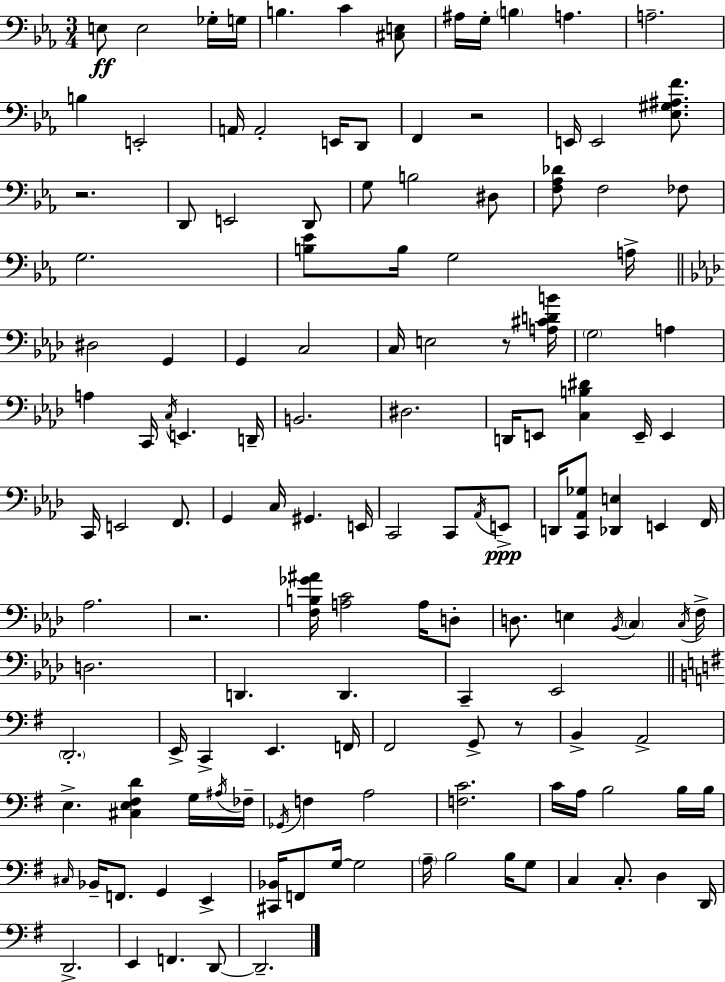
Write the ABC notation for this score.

X:1
T:
M:3/4
L:1/8
K:Eb clef=bass
!ff!=E, =E,4 ._G,/2 =G,/2 | =B,3 C2 [^C,=E,] | ^A,/2 .G,/2 =B,2 =A,3 | !tenuto!=A,6 |
=B,2 .=E,,4 | =A,,/2 .=A,,4 =E,,/2 D,, | F,,2 z4 | =E,,/2 =E,,4 [_E,^G,^A,F]3/2 |
z6 | D,, =E,,4 D,, | G, =B,4 ^D, | [F,A,_D] F,4 _F, |
G,6 | [=B,E] =B,/2 G,4 !accent!=A,/2 ||
K:Ab clef=bass
^D,4 G,,2 | G,,2 C,4 | C,/2 =E,4 z [=A,^C=D=B]/2 | G,4 =A,2 |
=A,2 C,,/2 {/C,/2} =E,,3 !tenuto!=D,,/2 | =B,,6 | ^D,6 | =D,,/2 =E,, [C,=B,^D]2 !tenuto!=E,,/2 =E,,2 |
C,,/2 =E,,4 F,,3/2 | G,,2 C,/2 ^G,,3 =E,,/2 | C,,4 C,, {/A,,/2} !ppp!!accent!=E,, | =D,,/2 [C,,A,,_G,] [_D,,=E,]2 =E,,2 F,,/2 |
A,6 | z6 | [F,=B,_G^A]/2 [=A,C]4 =A,/2 .=D, | =D,3/2 =E,2 {/B,,/2} C,2 {/C,/2} !accent!F,/2 |
=D,6 | =D,,3 =D,,3 | !tenuto!C,,2 E,,4 ||
K:G clef=bass
.D,,6 | !accent!E,,/2 !accent!C,,2 E,,3 =F,,/2 | F,,4 !accent!G,, z | !accent!B,,2 !accent!A,,4 |
!accent!E,3 [^C,E,F,D]2 G,/2 {/^A,/2} !tenuto!_F,/2 | {/_G,,/2} =F,2 A,4 | [=F,C]6 | C/2 A,/2 B,4 B,/2 B,/2 |
{^C,/2} !tenuto!_B,,/2 =F,,3/2 G,,2 !accent!E,,2 | [^C,,_B,,]/2 =F,, G,/2- G,4 | !tenuto!A,/2 B,4 B,/2 G, | C,2 .C,3/2 D,2 D,,/2 |
!accent!D,,6 | E,,2 =F,,3 D,,- | !tenuto!D,,6 |]